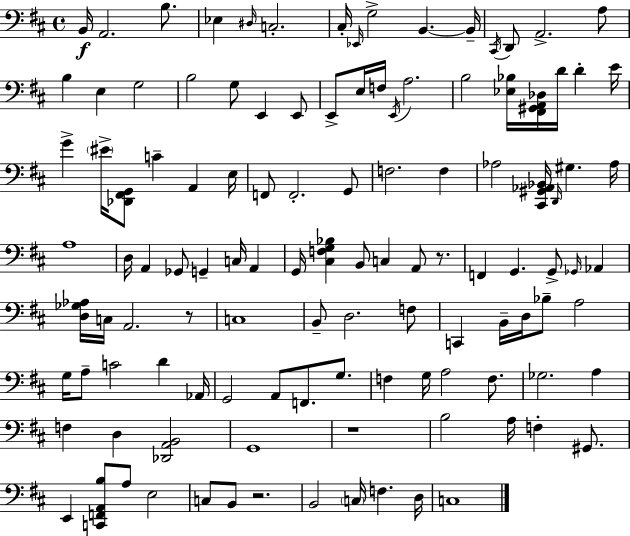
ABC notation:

X:1
T:
M:C
L:1/8
K:D clef=bass
!f!B,,/2 A,,6 B,3/2 | _E,2 {^D,/2} .=C,6 | .C,/2 {_E,,/2} !accent!G,4 B,,3- !tenuto!B,,/2 | {/C,,/2} D,, !accent!A,,6 A, |
B,2 E,2 G,4 | B,4 G, E,,2 E,, | !accent!E,, E,/2 =F,/2 {/E,,/2} A,6 | B,4 [_E,_B,]/2 [F,,^G,,A,,_D,]/2 =D/2 .=D2 =E/2 |
!accent!G2 !accent!^E/2 [_D,,F,,G,,] !tenuto!=C2 A,,2 =E,/2 | =F,, .=F,,6 G,, | =F,6 =F,2 | _A,4 [C,,^G,,_A,,_B,,]/2 {D,,/2} ^G,3 _A,/2 |
A,8 | D,/2 A,,2 _G,, !tenuto!=G,,2 =C,/2 A,,2 | G,,/2 [C,=F,G,_B,]2 =B,, =C,2 A,, z3/2 | =F,,2 G,,3 !accent!G,, {_G,,/2} _A,,2 |
[D,_G,_A,]/2 =C,/2 =A,,6 z | =C,8 | !tenuto!B,, D,6 =F, | =C,,2 !tenuto!B,,/2 D,/2 !tenuto!_B, A,4 |
G,/2 !tenuto!A, =C4 D2 _A,,/2 | G,,4 A,, =F,,3/2 G,3/2 | =F,2 G,/2 A,4 =F,3/2 | _G,6 A,2 |
=F,2 D,2 [_D,,A,,B,,]4 | G,,8 | z8 | B,4 A,/2 .=F,2 ^G,,3/2 |
E,,2 [=C,,=F,,A,,B,] A, E,4 | =C, B,, z6 | B,,4 =C,/2 =F,3 D,/2 | =C,8 |]